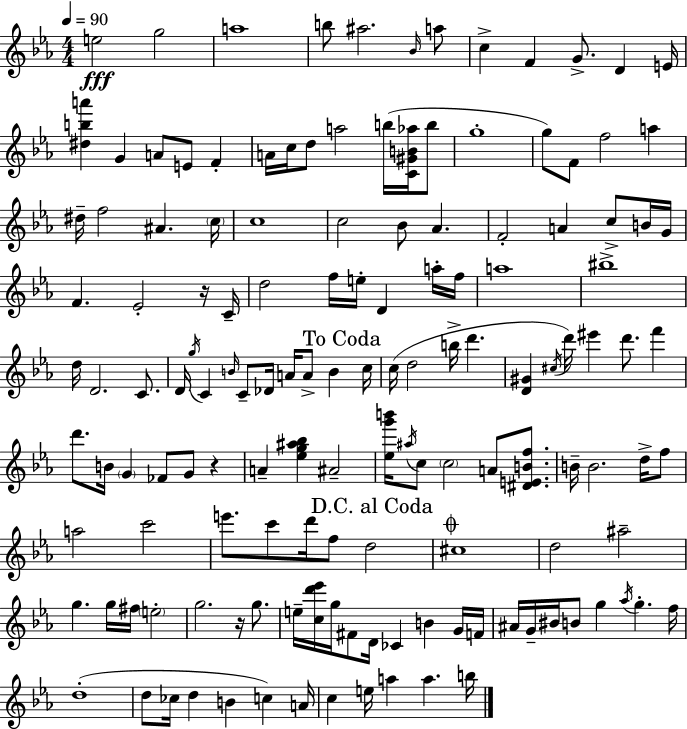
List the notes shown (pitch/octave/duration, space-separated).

E5/h G5/h A5/w B5/e A#5/h. {Bb4/s} A5/e C5/q F4/q G4/e. D4/q E4/s [D#5,B5,A6]/q G4/q A4/e E4/e F4/q A4/s C5/s D5/e A5/h B5/s [C4,G#4,B4,Ab5]/s B5/e G5/w G5/e F4/e F5/h A5/q D#5/s F5/h A#4/q. C5/s C5/w C5/h Bb4/e Ab4/q. F4/h A4/q C5/e B4/s G4/s F4/q. Eb4/h R/s C4/s D5/h F5/s E5/s D4/q A5/s F5/s A5/w B#5/w D5/s D4/h. C4/e. D4/s {G5/s} C4/q {B4/s} C4/e Db4/s A4/s A4/e B4/q C5/s C5/s D5/h B5/s D6/q. [D4,G#4]/q {C#5/s} D6/s E#6/q D6/e. F6/q D6/e. B4/s G4/q Fb4/e G4/e R/q A4/q [Eb5,G5,A#5,Bb5]/q A#4/h [Eb5,G6,B6]/s {A#5/s} C5/e C5/h A4/e [D#4,E4,B4,F5]/e. B4/s B4/h. D5/s F5/e A5/h C6/h E6/e. C6/e D6/s F5/e D5/h C#5/w D5/h A#5/h G5/q. G5/s F#5/s E5/h G5/h. R/s G5/e. E5/s [C5,D6,Eb6]/s G5/s F#4/e D4/s Cb4/q B4/q G4/s F4/s A#4/s G4/s B#4/s B4/e G5/q {Ab5/s} G5/q. F5/s D5/w D5/e Cb5/s D5/q B4/q C5/q A4/s C5/q E5/s A5/q A5/q. B5/s